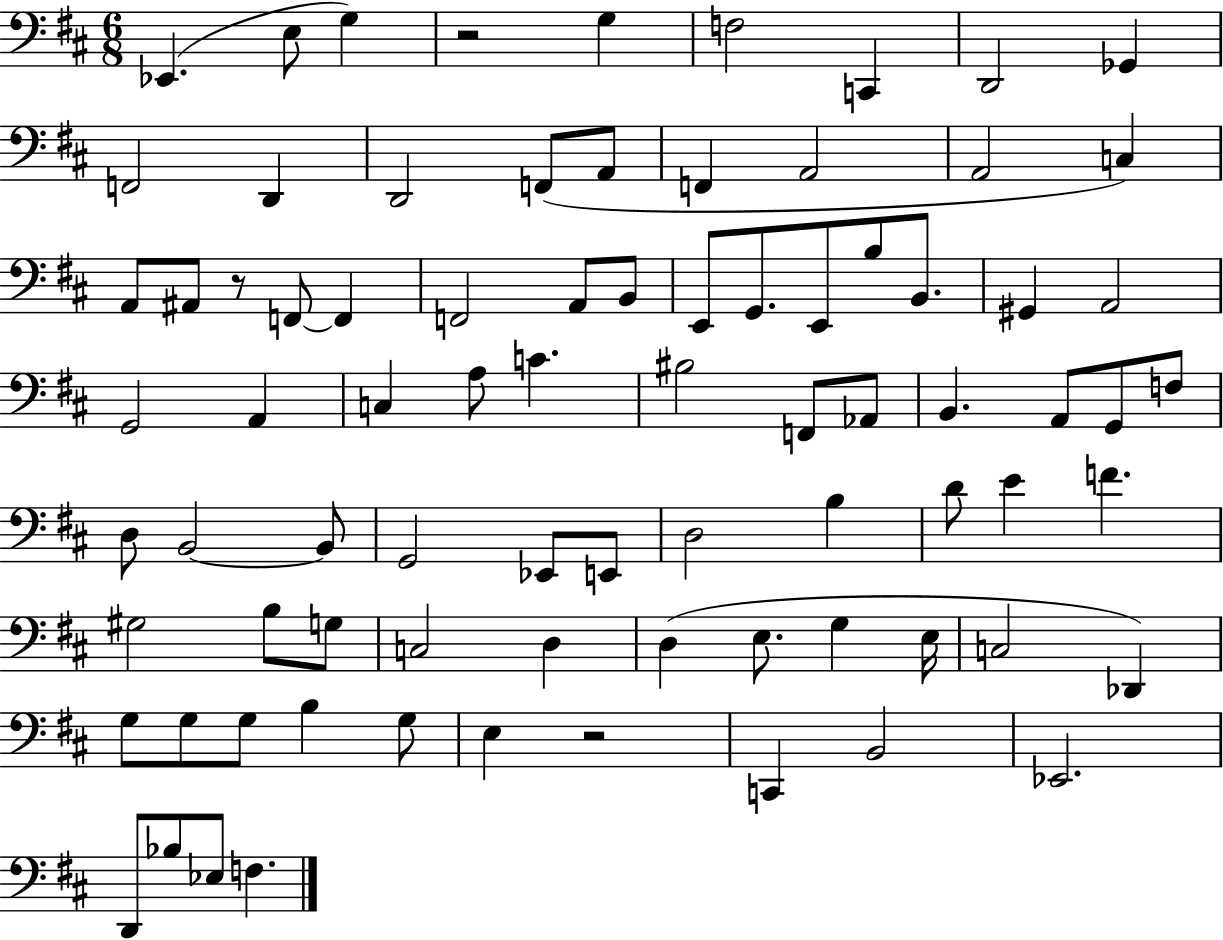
{
  \clef bass
  \numericTimeSignature
  \time 6/8
  \key d \major
  ees,4.( e8 g4) | r2 g4 | f2 c,4 | d,2 ges,4 | \break f,2 d,4 | d,2 f,8( a,8 | f,4 a,2 | a,2 c4) | \break a,8 ais,8 r8 f,8~ f,4 | f,2 a,8 b,8 | e,8 g,8. e,8 b8 b,8. | gis,4 a,2 | \break g,2 a,4 | c4 a8 c'4. | bis2 f,8 aes,8 | b,4. a,8 g,8 f8 | \break d8 b,2~ b,8 | g,2 ees,8 e,8 | d2 b4 | d'8 e'4 f'4. | \break gis2 b8 g8 | c2 d4 | d4( e8. g4 e16 | c2 des,4) | \break g8 g8 g8 b4 g8 | e4 r2 | c,4 b,2 | ees,2. | \break d,8 bes8 ees8 f4. | \bar "|."
}